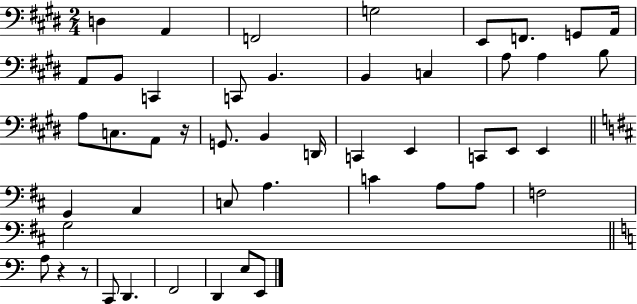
{
  \clef bass
  \numericTimeSignature
  \time 2/4
  \key e \major
  d4 a,4 | f,2 | g2 | e,8 f,8. g,8 a,16 | \break a,8 b,8 c,4 | c,8 b,4. | b,4 c4 | a8 a4 b8 | \break a8 c8. a,8 r16 | g,8. b,4 d,16 | c,4 e,4 | c,8 e,8 e,4 | \break \bar "||" \break \key d \major g,4 a,4 | c8 a4. | c'4 a8 a8 | f2 | \break g2 | \bar "||" \break \key c \major a8 r4 r8 | c,8 d,4. | f,2 | d,4 e8 e,8 | \break \bar "|."
}